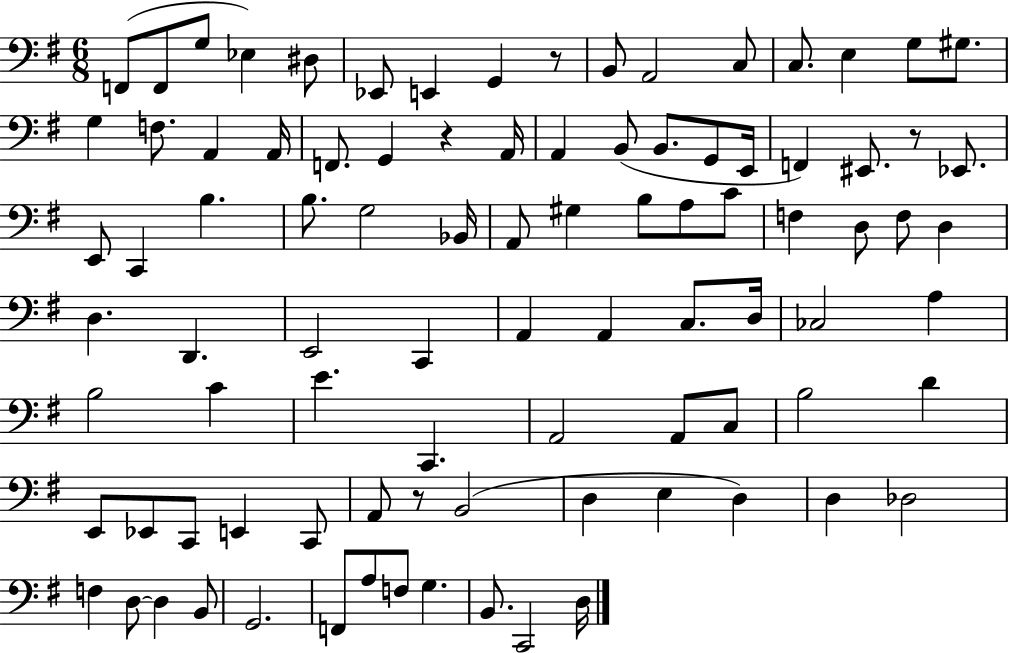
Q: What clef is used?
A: bass